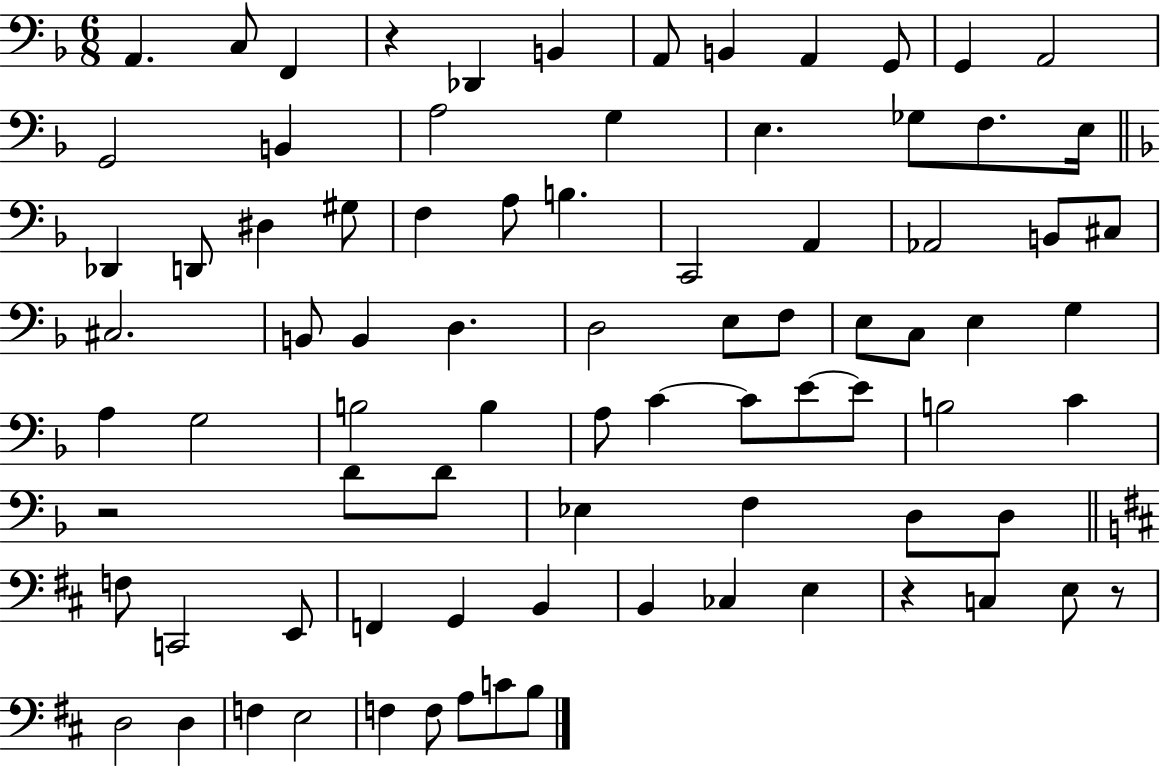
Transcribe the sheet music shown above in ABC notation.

X:1
T:
M:6/8
L:1/8
K:F clef=bass
A,,3 C, F,,2 | z2 _D,,2 =B,,2 | A,, =B,,2 A,,2 G,, | G,,2 A,,4 |
G,,4 =B,,2 | A,4 G,2 | E,3 _G, F,3/2 E,/2 ||
K:F clef=bass
_D,,2 =D,, ^D,2 ^G, | F,2 A, =B,3 | C,,4 A,,2 | _A,,4 =B,, ^C, |
^C,6 | =B,, =B,,2 D,3 | D,4 E, F, | E, C, E,2 G,2 |
A,2 G,4 | =B,4 =B,2 | A, C2- C E- E | =B,4 C2 |
z4 D D | _E,2 F,2 D, D, ||
K:D clef=bass
=F, =C,,4 E,, | =F,,2 G,,2 B,,2 | B,,2 _C,2 E,2 | z2 =C,2 E, z |
D,4 D,2 | =F,2 E,4 | =F,2 =F, A, =C B, |]